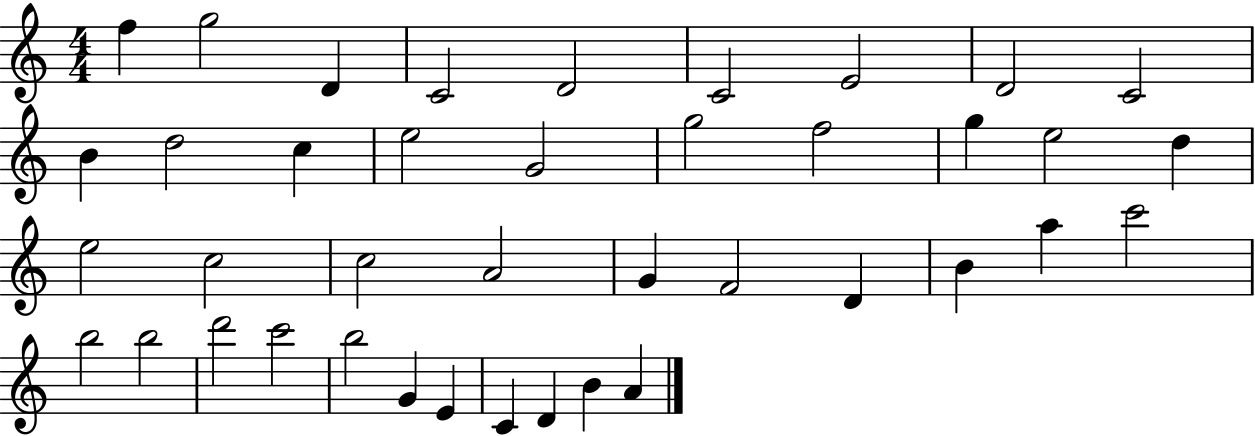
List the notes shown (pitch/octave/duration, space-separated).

F5/q G5/h D4/q C4/h D4/h C4/h E4/h D4/h C4/h B4/q D5/h C5/q E5/h G4/h G5/h F5/h G5/q E5/h D5/q E5/h C5/h C5/h A4/h G4/q F4/h D4/q B4/q A5/q C6/h B5/h B5/h D6/h C6/h B5/h G4/q E4/q C4/q D4/q B4/q A4/q